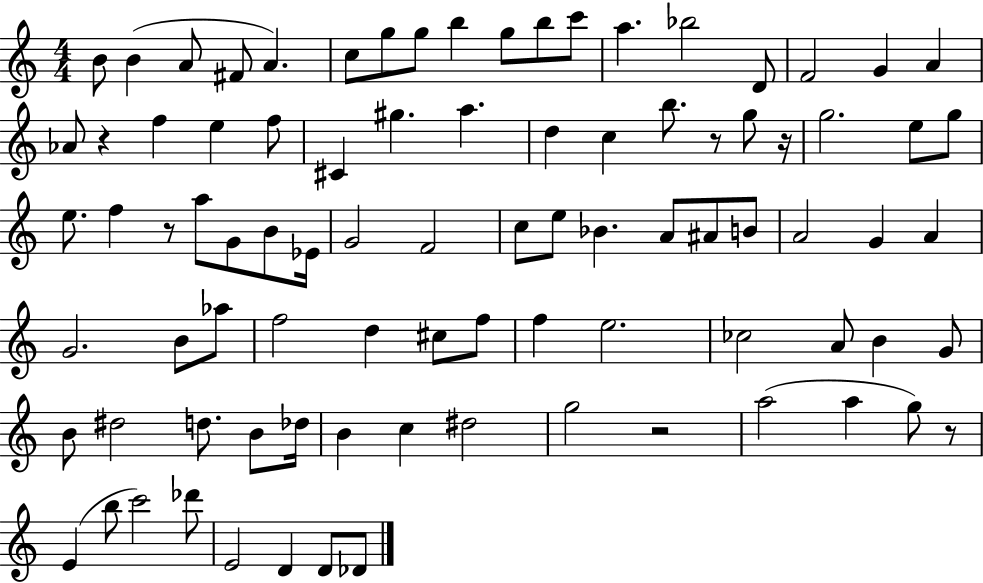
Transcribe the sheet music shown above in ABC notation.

X:1
T:
M:4/4
L:1/8
K:C
B (B2 A ^F A3) | c g g b2 g b c' | a3 _b4 D | F4 G2 A2 |
_A z2 f2 e2 f | ^C2 ^g3 a3 | d2 c2 b3/2 z g z/2 | g6 e g |
e3/2 f2 z a G B _E/2 | G4 F4 | c e _B3 A ^A =B | A4 G2 A2 |
G6 B _a | f4 d2 ^c f | f2 e6 | _c4 A B2 G |
B ^d4 =d3/2 B _d/2 | B2 c2 ^d4 | g4 z4 | (a4 a2 g) z |
(E2 b c'4) _d' | E4 D2 D _D |]